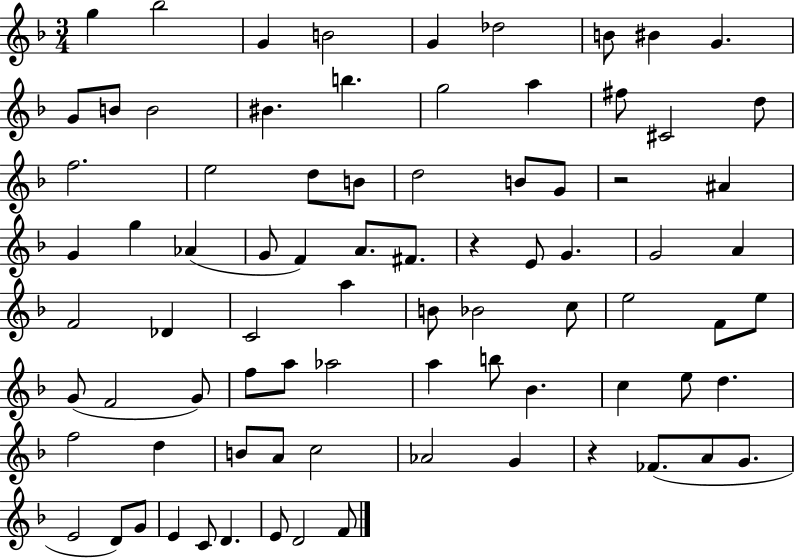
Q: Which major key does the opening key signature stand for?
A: F major